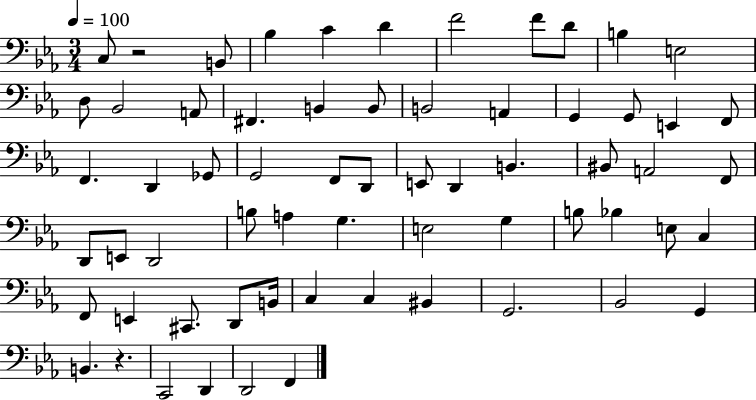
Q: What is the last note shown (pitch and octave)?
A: F2